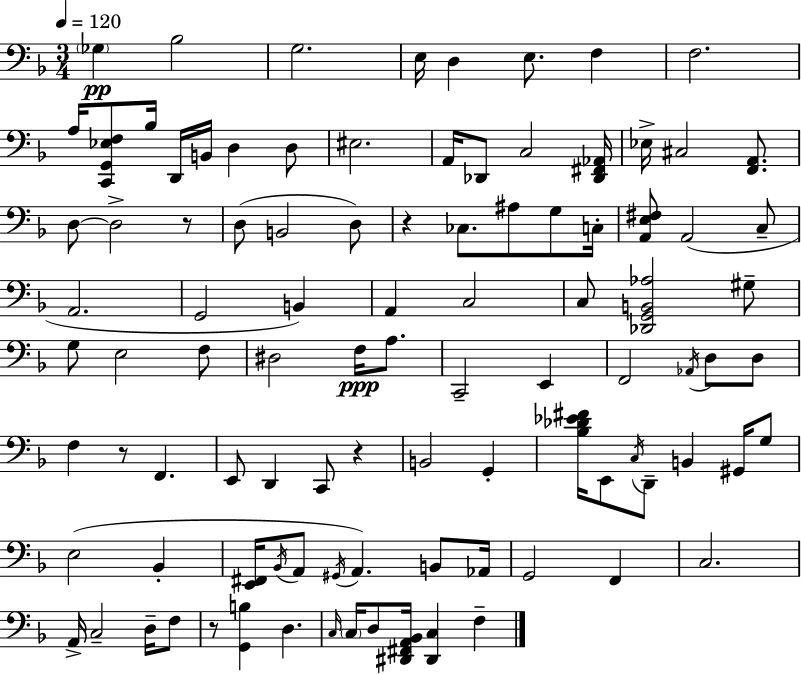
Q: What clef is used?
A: bass